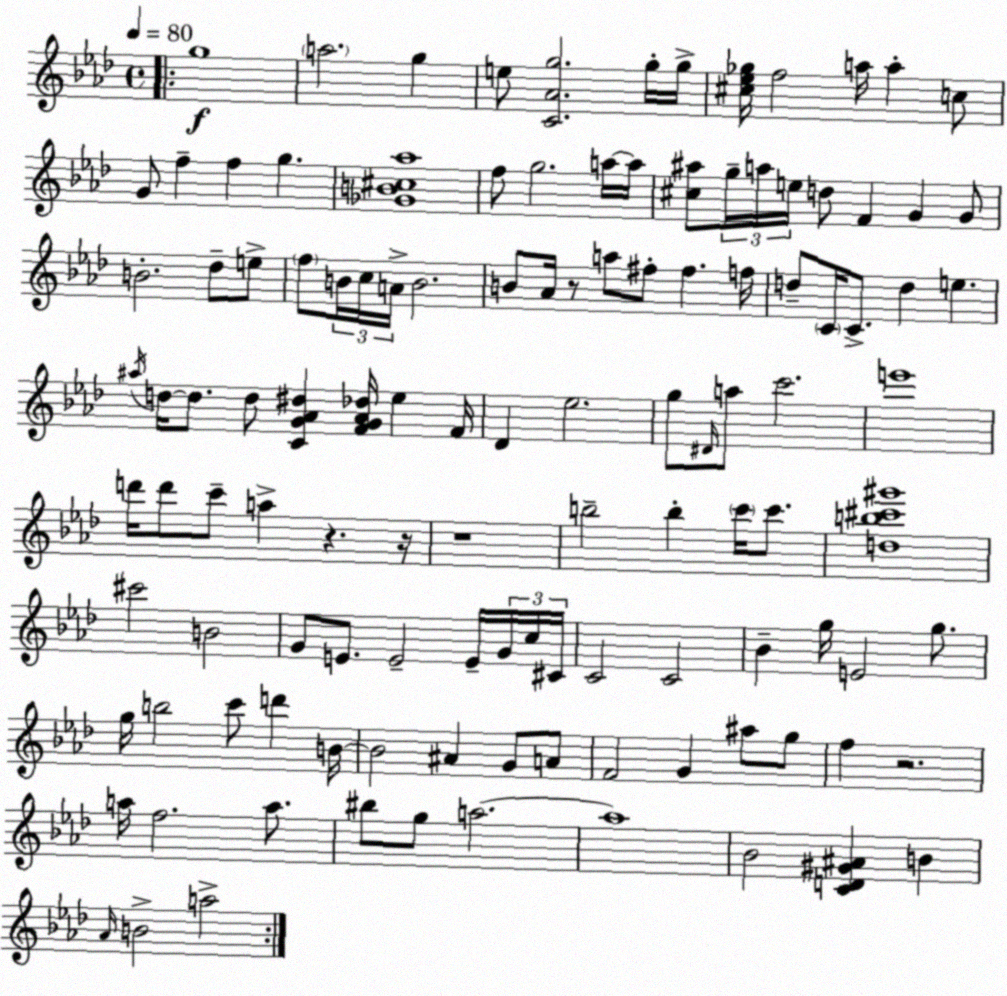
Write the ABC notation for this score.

X:1
T:
M:C
L:1/8
Q:1/4=80
K:Fm
|: !f!g8 | =a6 g2 | =e [CAg]6 .g/2 !accent!g/2 | [^ce_g]/2 f4 =a/2 .=a2 =c |
G !tenuto!f2 f2 g3 | [_G=B^ca]8 | f g6 =a/2- =a/2 | [^c^a] (3!tenuto!g/2 =a/2 =e/2 =d F2 G2 G |
.=B6 !tenuto!d !accent!=e | f (3=B/2 c/2 !accent!=A/2 =B6 | =B A/2 z =a .^f ^f3 =f/2 | !tenuto!=d C/2 !accent!C3/2 =d2 =e3 |
{/^a/2} =d/2- =d3/2 =d [CG_A^d]2 [FG_A_d]/2 e2 F/2 | D2 e6 | g {^D/2} =a c'6 | =e'8 |
=d'/2 =d' !tenuto!c' !accent!=a2 z3 z/2 | z8 | !tenuto!=b4 .=b2 c'/2 c'3/2 | [=d=b^c'^g']8 |
^c'4 =B4 | G =E3/2 !tenuto!=E4 !tenuto!=E/2 (3G/2 c/2 ^C/2 | C4 C4 | !tenuto!B2 g/2 =E4 g3/2 |
g/2 =b4 c' =d'2 =B/2- | =B4 ^A2 G =A | F4 G2 ^a g | f2 z6 |
=a/2 f6 =a3/2 | ^b g =a6- | =a8 | B4 [C=D^G^A]2 =B2 |
{A/2} !accent!=B4 !accent!=a4 :|